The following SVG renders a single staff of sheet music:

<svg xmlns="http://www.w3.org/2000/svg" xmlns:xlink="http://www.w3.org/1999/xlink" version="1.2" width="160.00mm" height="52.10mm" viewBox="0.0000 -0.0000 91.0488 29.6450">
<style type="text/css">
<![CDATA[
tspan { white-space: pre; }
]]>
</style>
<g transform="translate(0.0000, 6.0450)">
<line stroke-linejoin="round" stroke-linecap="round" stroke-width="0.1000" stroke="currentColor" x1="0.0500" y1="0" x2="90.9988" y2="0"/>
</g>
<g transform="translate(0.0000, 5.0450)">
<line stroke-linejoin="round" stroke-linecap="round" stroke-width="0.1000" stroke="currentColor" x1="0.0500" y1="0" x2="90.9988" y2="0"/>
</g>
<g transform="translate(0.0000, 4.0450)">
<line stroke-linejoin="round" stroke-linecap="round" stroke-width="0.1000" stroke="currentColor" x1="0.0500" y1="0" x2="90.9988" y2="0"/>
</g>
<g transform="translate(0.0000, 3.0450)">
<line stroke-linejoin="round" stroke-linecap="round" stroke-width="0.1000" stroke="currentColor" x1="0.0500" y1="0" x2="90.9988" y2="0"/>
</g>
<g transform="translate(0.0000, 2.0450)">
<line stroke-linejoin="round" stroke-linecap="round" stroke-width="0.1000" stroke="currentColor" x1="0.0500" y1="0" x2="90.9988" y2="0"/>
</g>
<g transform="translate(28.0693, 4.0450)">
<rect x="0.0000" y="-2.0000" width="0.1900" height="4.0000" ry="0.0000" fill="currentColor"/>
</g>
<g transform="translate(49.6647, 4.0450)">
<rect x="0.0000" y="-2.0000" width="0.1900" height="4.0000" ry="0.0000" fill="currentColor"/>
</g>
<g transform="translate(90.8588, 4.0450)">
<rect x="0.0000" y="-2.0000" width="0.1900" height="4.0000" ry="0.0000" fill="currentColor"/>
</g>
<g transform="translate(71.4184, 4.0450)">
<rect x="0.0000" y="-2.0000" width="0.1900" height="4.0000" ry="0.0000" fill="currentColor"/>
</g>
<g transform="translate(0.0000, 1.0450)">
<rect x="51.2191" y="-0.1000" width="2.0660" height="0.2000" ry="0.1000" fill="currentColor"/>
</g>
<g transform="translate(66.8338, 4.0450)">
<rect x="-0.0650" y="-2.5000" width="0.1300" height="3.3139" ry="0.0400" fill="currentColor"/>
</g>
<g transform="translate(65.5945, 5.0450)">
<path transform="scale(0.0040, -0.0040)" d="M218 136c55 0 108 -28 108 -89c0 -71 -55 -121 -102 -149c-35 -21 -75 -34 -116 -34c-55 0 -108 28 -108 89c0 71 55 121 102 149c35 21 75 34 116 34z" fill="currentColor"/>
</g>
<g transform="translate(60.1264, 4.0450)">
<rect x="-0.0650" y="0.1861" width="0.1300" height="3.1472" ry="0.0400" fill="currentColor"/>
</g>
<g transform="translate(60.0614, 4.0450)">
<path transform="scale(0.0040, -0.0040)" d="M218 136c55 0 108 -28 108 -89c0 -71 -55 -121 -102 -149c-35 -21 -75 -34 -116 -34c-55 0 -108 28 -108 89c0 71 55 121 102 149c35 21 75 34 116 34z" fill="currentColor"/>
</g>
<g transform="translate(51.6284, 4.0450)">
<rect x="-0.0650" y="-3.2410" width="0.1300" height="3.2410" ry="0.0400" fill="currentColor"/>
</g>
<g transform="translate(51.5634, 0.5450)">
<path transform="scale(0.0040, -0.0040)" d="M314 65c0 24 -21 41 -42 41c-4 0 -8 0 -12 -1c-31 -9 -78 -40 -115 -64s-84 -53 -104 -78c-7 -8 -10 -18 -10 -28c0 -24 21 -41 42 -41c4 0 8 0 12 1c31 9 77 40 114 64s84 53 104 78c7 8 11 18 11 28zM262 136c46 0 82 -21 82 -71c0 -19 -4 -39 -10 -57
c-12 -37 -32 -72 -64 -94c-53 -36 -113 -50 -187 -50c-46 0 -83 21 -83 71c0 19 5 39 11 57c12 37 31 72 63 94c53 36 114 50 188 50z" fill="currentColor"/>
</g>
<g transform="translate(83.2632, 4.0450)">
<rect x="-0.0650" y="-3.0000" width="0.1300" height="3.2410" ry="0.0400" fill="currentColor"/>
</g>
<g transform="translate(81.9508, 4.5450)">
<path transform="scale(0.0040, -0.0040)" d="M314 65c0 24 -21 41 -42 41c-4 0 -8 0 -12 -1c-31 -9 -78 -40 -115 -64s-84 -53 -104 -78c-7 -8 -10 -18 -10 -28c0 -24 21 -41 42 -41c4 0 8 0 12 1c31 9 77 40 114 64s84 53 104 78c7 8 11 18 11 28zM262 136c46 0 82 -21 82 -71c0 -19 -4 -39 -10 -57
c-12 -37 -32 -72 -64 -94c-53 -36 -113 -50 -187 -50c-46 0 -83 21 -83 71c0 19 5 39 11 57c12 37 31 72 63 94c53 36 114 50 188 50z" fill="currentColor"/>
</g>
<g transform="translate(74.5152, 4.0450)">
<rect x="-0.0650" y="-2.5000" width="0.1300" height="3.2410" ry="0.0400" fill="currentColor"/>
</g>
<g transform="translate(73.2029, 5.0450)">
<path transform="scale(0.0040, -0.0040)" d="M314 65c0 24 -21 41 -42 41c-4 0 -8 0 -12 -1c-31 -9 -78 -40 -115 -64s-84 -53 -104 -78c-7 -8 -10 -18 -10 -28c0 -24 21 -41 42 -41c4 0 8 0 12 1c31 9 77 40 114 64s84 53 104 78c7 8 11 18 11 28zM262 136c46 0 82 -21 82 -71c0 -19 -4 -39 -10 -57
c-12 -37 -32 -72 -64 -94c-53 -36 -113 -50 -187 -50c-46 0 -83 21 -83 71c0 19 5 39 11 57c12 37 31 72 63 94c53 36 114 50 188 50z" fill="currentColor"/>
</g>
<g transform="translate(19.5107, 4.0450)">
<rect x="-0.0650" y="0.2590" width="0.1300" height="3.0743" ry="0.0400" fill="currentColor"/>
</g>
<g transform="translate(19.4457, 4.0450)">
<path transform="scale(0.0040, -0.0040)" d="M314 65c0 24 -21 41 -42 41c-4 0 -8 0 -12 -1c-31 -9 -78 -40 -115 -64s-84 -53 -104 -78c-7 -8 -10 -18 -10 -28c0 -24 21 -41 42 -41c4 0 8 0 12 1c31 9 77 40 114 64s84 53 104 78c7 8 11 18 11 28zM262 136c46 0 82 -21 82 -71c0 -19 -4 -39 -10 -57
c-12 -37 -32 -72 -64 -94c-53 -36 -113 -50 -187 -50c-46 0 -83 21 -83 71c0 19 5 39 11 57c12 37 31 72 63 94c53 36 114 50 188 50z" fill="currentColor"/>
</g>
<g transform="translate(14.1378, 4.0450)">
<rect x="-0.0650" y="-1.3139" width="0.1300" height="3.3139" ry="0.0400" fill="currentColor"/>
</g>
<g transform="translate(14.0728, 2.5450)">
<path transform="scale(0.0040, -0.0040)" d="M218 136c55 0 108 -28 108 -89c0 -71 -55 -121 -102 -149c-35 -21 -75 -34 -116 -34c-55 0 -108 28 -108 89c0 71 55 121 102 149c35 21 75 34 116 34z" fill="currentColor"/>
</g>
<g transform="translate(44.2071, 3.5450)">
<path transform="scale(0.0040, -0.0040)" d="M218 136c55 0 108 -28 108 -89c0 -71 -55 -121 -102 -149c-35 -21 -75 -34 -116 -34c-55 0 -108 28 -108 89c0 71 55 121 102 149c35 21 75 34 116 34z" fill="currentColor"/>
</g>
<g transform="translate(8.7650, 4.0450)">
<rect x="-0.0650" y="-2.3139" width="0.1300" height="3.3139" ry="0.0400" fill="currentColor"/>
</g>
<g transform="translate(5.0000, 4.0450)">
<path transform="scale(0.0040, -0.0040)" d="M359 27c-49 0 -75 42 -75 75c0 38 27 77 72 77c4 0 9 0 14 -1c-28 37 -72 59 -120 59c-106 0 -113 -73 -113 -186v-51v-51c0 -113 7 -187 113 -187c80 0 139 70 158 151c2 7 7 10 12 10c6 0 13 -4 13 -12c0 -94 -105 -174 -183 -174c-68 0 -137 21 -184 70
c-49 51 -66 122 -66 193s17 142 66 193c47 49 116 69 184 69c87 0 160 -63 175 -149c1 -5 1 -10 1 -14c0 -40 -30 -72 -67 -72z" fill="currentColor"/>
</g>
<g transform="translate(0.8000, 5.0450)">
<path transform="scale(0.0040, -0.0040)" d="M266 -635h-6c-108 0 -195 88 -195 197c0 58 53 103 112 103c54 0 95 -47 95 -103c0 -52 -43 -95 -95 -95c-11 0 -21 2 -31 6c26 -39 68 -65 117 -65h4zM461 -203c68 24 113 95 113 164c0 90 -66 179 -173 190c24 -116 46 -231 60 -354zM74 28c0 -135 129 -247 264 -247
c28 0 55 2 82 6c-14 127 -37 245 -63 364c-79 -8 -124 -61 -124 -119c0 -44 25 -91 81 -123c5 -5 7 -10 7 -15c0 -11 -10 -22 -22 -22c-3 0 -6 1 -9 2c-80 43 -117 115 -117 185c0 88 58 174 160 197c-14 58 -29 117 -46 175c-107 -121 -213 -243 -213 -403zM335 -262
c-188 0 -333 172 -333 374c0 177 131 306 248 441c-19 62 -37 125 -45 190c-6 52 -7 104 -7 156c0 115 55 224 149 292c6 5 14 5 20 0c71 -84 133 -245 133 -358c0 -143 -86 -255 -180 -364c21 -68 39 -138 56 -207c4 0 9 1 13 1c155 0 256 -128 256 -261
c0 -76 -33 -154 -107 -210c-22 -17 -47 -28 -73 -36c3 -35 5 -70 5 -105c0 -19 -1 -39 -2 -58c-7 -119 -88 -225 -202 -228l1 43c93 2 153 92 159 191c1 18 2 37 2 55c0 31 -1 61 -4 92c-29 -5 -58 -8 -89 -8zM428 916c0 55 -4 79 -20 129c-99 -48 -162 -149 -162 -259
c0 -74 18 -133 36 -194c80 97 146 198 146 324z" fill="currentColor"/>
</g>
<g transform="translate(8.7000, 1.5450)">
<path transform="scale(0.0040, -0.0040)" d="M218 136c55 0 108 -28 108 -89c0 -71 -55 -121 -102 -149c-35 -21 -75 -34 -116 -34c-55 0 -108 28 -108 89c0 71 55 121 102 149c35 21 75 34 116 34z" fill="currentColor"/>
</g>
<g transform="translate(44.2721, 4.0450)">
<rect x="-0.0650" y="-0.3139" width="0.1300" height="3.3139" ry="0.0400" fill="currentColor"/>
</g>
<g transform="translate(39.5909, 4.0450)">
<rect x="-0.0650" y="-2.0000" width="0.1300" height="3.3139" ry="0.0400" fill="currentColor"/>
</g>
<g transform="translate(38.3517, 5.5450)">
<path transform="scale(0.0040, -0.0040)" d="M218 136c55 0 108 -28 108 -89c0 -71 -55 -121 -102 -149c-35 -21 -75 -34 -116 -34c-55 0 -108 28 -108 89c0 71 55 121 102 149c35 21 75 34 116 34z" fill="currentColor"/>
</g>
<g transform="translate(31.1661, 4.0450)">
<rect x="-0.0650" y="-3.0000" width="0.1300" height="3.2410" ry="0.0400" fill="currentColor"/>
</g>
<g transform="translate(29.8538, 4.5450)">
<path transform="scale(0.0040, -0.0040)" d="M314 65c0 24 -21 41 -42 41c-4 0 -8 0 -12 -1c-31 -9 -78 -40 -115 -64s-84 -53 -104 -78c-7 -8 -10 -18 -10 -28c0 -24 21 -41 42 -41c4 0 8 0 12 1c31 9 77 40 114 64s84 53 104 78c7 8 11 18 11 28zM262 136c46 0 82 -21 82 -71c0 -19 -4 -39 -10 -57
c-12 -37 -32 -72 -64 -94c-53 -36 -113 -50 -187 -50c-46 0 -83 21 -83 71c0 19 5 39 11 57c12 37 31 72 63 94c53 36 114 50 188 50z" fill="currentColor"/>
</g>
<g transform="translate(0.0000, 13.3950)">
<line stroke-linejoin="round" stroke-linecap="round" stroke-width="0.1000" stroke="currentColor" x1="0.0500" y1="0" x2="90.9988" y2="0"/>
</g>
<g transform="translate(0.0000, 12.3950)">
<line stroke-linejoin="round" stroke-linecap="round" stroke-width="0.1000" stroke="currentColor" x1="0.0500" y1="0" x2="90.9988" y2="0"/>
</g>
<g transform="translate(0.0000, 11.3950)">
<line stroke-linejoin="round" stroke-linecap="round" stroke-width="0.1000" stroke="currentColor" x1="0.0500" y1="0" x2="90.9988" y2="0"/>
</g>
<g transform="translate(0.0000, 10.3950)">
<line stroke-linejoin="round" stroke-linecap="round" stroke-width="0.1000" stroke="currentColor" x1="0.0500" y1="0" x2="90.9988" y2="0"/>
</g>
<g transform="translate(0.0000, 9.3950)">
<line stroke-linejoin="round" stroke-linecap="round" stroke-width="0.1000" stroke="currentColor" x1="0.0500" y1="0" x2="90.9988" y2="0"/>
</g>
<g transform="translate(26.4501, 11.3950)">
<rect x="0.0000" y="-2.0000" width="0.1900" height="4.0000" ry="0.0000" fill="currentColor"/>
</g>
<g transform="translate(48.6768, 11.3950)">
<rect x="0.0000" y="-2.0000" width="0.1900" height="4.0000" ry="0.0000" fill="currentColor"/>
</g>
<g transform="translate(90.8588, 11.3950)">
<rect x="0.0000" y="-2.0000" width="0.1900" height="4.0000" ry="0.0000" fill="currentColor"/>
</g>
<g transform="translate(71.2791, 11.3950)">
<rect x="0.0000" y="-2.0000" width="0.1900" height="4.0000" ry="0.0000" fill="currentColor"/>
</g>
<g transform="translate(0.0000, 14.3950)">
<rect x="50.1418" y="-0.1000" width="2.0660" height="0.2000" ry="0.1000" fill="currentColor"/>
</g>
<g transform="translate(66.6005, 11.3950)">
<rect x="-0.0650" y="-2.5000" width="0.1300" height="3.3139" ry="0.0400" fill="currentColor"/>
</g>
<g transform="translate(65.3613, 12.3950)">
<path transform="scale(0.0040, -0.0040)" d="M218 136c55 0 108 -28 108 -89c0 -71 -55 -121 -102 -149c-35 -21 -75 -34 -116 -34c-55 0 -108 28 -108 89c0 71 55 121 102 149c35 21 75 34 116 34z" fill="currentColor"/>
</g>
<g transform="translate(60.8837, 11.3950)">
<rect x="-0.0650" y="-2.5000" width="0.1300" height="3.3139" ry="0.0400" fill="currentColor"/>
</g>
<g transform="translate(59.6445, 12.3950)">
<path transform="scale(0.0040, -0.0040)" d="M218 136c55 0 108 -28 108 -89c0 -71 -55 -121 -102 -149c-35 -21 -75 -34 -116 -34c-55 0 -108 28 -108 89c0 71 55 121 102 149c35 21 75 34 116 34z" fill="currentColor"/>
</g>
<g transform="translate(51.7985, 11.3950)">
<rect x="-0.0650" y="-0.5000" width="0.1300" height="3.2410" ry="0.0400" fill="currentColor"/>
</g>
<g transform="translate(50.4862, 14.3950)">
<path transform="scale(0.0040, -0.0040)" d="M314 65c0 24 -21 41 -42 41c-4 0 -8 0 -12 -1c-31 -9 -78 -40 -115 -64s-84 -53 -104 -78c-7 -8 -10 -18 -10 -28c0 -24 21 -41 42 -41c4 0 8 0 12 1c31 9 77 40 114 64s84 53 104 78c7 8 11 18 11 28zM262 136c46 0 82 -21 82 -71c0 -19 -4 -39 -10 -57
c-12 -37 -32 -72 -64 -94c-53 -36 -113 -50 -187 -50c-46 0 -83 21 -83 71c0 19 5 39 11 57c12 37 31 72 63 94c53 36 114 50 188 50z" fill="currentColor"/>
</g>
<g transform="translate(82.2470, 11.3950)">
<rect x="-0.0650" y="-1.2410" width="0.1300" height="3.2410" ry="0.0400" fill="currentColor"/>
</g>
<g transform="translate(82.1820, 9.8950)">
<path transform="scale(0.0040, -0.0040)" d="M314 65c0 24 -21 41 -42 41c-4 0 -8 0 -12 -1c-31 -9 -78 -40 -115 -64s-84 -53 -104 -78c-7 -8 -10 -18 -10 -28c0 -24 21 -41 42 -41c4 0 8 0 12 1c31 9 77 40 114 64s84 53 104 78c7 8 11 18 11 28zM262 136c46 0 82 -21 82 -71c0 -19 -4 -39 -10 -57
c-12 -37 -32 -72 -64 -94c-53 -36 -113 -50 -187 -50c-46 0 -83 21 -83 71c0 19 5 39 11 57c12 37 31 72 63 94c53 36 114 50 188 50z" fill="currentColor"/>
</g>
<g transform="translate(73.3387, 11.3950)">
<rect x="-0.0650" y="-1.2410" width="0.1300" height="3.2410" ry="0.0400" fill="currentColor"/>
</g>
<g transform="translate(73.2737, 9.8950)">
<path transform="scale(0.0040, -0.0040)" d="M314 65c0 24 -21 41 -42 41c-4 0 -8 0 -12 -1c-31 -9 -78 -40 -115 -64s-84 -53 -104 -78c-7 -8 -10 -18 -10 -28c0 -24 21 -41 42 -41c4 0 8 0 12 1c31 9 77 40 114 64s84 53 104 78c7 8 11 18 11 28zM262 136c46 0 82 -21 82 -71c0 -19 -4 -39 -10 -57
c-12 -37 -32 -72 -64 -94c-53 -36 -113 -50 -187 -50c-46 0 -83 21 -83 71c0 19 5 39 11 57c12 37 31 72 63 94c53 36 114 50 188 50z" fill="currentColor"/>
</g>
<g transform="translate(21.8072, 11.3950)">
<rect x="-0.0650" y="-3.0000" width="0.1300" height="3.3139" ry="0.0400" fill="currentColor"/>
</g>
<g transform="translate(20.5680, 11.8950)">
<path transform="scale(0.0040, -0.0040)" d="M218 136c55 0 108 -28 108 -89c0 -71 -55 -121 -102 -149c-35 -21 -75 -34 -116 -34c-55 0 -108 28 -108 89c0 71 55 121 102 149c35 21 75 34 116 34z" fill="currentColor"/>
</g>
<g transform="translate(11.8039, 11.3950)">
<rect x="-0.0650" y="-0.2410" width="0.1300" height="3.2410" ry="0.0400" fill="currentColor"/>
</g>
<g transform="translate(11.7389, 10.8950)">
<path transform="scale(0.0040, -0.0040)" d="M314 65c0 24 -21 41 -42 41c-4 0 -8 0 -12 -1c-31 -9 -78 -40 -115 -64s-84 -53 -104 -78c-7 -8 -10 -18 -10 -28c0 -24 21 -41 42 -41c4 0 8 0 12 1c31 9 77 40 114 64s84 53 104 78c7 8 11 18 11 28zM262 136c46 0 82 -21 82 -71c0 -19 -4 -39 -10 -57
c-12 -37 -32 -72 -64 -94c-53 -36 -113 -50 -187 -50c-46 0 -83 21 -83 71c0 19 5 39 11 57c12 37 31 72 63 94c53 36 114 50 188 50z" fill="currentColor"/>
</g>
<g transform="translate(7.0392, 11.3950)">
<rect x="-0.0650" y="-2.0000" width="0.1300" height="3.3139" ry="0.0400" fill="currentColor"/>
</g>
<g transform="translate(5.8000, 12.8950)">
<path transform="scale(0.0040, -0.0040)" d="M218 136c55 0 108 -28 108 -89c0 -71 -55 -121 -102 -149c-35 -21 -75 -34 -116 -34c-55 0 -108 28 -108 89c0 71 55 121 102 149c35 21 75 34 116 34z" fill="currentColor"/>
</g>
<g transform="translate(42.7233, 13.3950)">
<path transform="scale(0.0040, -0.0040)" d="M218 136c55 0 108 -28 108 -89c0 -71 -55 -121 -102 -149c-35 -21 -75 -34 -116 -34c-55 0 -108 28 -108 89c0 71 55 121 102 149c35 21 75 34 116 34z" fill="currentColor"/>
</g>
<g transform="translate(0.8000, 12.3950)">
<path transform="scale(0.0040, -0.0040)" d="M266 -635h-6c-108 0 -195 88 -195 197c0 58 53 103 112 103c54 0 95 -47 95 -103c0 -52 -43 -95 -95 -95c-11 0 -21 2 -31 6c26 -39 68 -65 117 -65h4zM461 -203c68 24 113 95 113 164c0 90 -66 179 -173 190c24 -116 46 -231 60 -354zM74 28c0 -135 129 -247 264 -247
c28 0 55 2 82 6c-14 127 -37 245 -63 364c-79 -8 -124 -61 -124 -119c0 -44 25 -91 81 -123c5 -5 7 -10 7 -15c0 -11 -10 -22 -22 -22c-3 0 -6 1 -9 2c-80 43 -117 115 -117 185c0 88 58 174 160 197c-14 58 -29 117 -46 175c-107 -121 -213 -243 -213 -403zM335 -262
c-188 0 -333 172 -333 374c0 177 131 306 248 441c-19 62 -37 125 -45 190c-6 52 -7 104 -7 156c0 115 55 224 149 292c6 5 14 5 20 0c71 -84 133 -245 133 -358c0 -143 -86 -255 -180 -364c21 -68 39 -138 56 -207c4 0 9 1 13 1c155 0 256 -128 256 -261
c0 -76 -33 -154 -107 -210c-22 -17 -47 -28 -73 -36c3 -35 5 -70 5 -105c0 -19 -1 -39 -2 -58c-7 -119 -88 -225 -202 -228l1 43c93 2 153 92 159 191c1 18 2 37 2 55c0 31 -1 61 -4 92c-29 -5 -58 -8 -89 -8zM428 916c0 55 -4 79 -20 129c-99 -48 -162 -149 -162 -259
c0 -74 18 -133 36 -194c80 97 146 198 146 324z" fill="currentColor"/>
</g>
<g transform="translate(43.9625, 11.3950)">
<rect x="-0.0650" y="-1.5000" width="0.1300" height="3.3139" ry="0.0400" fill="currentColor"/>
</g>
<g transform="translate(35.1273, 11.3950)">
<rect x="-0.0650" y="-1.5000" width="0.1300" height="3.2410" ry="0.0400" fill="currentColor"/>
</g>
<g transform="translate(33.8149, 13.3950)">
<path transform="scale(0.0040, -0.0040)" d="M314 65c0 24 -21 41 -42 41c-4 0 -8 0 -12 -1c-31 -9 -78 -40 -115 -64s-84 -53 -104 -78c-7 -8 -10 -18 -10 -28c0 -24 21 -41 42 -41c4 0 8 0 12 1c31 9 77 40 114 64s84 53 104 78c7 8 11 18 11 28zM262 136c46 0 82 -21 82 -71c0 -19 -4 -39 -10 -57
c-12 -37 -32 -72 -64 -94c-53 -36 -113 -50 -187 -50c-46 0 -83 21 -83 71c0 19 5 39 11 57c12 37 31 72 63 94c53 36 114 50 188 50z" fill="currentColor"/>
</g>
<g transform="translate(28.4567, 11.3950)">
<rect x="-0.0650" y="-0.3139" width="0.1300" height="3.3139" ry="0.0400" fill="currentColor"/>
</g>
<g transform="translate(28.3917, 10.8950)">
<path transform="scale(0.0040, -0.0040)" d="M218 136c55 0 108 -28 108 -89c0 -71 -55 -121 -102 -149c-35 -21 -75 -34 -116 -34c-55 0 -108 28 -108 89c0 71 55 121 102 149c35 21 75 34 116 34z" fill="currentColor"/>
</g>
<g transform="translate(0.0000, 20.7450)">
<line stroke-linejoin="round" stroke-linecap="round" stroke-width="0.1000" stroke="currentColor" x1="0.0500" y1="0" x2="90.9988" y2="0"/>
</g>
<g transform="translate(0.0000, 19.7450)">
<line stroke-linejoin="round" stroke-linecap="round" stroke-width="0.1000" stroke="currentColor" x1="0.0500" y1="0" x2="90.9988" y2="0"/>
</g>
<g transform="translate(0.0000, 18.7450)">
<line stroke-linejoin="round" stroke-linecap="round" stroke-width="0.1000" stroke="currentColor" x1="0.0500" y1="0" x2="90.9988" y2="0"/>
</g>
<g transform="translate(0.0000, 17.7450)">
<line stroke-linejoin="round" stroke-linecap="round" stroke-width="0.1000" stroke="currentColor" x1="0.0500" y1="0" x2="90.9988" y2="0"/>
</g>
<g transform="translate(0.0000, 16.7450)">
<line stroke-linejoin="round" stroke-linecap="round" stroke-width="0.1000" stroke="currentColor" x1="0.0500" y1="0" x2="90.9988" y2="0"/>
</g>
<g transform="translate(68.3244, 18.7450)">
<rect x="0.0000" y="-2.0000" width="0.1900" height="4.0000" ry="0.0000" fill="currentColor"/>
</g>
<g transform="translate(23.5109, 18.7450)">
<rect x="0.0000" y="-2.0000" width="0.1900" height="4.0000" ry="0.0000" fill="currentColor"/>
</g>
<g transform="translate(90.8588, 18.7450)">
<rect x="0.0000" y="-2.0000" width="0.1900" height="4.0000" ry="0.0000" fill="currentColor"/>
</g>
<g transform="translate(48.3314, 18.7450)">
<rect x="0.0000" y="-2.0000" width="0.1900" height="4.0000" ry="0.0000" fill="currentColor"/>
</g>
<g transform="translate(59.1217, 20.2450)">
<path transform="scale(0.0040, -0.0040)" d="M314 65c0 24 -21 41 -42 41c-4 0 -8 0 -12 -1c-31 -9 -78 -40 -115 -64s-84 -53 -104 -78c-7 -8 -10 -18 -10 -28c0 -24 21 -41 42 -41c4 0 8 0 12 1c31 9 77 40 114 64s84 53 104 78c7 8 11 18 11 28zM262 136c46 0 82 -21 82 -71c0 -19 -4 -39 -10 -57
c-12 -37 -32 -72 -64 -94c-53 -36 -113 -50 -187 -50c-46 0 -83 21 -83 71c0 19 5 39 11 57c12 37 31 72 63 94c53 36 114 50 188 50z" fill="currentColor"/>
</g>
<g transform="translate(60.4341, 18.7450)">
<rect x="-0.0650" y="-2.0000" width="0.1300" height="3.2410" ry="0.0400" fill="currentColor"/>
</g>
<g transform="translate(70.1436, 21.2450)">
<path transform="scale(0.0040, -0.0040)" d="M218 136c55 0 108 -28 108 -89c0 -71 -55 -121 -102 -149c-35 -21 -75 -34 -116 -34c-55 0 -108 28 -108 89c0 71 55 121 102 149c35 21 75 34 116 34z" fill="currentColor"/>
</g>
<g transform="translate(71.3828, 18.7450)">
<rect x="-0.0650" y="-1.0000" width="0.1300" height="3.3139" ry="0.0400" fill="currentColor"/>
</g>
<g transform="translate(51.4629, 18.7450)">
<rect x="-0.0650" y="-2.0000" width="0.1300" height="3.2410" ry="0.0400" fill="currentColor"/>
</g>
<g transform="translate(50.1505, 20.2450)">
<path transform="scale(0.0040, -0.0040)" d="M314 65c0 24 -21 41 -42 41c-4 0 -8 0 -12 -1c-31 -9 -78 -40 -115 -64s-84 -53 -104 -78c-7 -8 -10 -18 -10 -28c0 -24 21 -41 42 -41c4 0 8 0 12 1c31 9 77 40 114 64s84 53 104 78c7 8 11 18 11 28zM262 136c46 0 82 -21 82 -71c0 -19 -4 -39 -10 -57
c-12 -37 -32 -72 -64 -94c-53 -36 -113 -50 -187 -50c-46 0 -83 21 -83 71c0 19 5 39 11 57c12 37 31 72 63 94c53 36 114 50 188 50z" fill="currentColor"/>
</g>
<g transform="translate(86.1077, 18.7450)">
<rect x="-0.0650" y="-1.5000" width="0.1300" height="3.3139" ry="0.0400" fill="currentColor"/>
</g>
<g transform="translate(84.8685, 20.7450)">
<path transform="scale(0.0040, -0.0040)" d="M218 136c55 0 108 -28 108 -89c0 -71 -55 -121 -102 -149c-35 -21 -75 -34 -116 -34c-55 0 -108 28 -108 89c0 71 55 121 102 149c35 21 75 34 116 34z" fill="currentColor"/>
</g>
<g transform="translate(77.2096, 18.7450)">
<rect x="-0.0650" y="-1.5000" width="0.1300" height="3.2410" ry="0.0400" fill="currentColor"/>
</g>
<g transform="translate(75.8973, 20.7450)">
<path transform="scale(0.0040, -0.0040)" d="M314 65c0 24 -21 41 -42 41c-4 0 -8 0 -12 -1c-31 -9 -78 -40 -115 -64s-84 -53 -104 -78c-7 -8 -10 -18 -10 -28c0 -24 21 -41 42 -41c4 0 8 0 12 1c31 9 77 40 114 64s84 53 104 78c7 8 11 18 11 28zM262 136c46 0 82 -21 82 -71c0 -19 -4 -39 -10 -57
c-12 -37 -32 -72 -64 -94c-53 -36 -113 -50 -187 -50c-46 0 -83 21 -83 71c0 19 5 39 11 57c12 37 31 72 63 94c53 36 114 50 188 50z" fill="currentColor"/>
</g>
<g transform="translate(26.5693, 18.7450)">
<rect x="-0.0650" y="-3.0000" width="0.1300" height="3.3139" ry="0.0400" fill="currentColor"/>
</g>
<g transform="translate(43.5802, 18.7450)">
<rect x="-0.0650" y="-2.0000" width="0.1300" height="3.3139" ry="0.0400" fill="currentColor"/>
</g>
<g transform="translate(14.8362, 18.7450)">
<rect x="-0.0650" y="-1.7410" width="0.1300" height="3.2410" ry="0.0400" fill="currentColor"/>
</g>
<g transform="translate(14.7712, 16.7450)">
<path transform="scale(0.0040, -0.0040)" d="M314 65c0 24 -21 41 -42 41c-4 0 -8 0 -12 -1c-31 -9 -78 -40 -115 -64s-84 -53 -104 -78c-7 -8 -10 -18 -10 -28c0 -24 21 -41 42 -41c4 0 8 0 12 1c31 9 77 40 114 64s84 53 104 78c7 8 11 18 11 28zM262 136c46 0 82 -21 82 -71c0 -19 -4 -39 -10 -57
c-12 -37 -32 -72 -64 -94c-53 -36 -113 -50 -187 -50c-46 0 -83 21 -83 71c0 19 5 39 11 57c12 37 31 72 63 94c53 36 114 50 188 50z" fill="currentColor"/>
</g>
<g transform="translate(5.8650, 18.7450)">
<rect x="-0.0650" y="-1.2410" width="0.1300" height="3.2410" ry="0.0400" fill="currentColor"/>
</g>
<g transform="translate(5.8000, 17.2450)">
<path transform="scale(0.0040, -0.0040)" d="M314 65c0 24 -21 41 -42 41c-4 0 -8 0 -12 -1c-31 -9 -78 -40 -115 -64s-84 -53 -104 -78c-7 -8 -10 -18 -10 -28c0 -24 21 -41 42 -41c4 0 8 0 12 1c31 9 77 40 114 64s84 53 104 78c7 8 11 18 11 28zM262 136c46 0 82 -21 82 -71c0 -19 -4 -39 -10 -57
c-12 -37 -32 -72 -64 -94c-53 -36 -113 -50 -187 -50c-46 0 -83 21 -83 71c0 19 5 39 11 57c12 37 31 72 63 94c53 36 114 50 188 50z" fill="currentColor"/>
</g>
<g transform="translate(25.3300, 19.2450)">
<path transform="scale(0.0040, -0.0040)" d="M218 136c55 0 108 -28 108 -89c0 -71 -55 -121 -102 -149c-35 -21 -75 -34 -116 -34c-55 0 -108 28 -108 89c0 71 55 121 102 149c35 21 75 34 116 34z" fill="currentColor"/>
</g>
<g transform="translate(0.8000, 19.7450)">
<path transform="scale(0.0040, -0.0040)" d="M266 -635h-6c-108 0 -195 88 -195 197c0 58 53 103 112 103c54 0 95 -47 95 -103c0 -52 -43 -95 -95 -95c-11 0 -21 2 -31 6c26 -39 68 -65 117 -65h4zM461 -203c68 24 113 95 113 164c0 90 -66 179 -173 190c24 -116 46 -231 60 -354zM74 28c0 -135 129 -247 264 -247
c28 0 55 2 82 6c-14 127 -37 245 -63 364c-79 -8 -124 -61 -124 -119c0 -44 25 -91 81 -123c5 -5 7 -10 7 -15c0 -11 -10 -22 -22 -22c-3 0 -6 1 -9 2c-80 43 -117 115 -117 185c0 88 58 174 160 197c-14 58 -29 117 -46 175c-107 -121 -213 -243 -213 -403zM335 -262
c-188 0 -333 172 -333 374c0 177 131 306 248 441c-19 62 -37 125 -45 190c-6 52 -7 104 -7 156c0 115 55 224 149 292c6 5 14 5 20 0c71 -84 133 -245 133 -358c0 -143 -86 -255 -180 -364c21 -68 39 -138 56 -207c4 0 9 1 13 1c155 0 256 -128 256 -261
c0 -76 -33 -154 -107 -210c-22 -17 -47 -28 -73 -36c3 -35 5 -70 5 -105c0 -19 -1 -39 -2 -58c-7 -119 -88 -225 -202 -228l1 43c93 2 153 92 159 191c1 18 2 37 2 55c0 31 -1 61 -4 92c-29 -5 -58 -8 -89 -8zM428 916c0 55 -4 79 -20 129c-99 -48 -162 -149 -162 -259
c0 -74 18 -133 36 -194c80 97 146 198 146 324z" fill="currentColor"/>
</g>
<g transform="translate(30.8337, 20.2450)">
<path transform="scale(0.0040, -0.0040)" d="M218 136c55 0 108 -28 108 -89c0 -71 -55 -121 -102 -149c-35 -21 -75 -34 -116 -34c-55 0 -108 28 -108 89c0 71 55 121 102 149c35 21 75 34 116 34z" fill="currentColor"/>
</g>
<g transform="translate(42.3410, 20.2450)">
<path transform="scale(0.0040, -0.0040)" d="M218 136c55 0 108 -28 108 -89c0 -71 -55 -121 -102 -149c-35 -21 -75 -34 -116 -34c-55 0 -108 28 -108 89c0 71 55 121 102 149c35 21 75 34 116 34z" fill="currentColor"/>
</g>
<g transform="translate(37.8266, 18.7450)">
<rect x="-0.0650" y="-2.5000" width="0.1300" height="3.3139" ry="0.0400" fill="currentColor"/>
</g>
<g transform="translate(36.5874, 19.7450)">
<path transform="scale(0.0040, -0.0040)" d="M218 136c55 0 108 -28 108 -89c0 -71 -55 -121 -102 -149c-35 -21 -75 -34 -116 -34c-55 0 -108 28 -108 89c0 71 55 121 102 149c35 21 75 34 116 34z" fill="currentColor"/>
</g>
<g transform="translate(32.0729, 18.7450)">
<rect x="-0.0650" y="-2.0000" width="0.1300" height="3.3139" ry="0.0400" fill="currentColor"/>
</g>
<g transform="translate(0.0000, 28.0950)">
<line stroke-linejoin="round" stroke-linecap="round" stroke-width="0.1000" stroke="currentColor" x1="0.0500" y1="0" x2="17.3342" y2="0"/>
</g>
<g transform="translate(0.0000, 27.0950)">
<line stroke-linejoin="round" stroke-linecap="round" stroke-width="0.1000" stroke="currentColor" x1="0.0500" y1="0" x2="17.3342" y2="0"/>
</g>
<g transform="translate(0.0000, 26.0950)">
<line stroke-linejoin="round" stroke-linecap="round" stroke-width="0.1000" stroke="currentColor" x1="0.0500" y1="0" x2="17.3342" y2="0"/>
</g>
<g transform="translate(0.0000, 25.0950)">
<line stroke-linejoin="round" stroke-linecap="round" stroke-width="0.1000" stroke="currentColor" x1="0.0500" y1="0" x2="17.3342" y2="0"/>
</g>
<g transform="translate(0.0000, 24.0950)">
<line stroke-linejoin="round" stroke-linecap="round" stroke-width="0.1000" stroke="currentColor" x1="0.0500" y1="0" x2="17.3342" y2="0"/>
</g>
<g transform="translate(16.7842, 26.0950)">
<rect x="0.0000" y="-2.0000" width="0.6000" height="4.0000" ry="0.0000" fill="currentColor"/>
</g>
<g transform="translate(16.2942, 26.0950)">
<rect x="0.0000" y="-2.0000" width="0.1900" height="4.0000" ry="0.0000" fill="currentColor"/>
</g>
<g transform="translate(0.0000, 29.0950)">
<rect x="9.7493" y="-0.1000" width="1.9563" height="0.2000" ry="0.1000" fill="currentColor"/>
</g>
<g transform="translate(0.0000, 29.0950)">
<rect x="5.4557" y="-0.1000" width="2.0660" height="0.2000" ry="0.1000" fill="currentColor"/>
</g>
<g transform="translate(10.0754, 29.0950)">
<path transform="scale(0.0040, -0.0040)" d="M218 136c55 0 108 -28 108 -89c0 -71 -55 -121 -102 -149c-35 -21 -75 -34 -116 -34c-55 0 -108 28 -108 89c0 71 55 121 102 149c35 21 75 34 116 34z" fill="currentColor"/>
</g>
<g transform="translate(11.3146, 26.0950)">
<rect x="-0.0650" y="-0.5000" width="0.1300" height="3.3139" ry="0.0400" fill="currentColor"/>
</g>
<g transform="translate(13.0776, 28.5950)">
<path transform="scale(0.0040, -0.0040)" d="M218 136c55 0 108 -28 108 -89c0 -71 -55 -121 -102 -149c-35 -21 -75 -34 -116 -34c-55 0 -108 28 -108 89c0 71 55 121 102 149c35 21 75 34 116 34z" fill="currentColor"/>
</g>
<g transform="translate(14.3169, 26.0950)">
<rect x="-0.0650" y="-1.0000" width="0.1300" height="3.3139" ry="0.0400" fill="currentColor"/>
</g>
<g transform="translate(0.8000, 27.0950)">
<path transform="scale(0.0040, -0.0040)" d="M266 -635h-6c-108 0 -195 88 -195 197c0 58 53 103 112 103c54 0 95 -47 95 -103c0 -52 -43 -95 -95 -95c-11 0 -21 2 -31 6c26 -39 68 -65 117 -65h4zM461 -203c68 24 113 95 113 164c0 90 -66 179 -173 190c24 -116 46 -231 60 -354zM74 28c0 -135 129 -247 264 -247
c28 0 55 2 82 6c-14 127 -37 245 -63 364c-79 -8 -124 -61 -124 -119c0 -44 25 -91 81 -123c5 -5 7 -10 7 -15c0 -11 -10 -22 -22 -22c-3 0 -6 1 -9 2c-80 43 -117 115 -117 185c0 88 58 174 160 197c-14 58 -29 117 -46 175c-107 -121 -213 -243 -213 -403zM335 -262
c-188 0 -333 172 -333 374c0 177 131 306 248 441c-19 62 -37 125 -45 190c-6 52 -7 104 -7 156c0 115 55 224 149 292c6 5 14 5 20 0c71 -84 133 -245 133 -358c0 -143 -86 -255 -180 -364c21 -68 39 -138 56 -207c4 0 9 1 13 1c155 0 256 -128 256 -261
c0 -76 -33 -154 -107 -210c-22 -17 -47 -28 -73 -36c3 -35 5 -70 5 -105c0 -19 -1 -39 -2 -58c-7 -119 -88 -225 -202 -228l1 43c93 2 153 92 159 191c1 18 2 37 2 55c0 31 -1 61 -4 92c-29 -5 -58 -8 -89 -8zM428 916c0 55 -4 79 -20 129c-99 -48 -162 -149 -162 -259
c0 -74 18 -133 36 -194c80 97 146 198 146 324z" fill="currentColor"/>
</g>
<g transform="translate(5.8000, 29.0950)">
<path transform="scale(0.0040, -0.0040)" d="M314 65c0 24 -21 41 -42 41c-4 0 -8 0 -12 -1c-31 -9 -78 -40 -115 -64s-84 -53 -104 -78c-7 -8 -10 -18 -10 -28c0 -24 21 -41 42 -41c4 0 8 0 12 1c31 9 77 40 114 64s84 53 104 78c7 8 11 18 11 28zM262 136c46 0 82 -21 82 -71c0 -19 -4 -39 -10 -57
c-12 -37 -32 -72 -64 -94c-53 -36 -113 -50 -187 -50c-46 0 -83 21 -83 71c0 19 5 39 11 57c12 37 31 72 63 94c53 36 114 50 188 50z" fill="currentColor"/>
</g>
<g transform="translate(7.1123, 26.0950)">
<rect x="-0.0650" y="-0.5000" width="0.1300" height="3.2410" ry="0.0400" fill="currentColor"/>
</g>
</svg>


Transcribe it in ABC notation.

X:1
T:
M:C
L:1/8
K:C
g2 e2 B4 | A4 F2 c2 | b4 B2 G2 | G4 A4 |
F2 c4 A2 | c2 E4 E2 | C4 G2 G2 | e4 e4 |
e4 f4 | A2 F2 G2 F2 | F4 F4 | D2 E4 E2 |
C4 C2 D2 |]